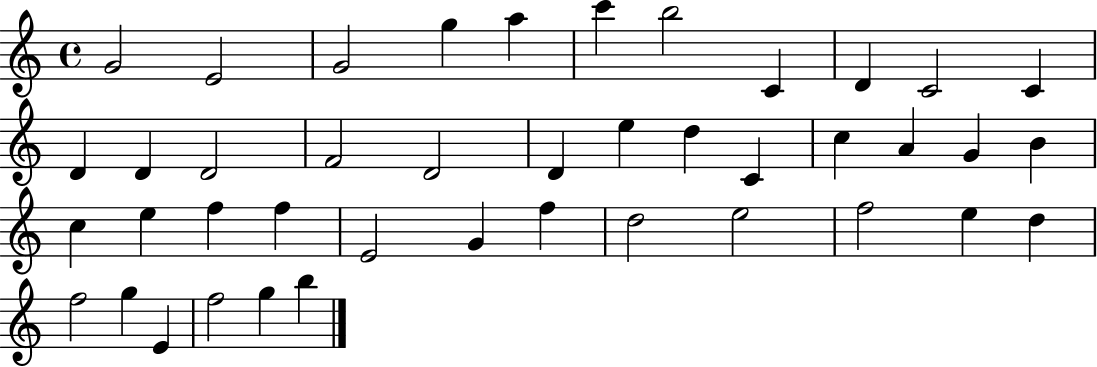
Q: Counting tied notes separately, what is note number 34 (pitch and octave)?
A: F5